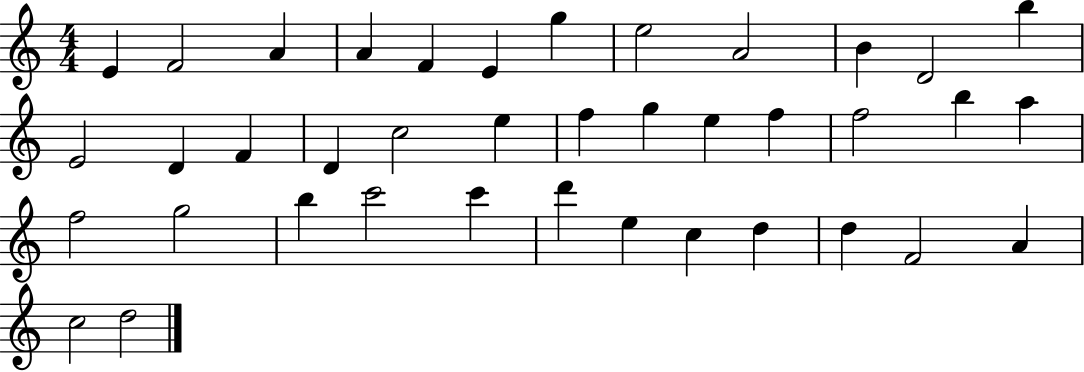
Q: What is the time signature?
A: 4/4